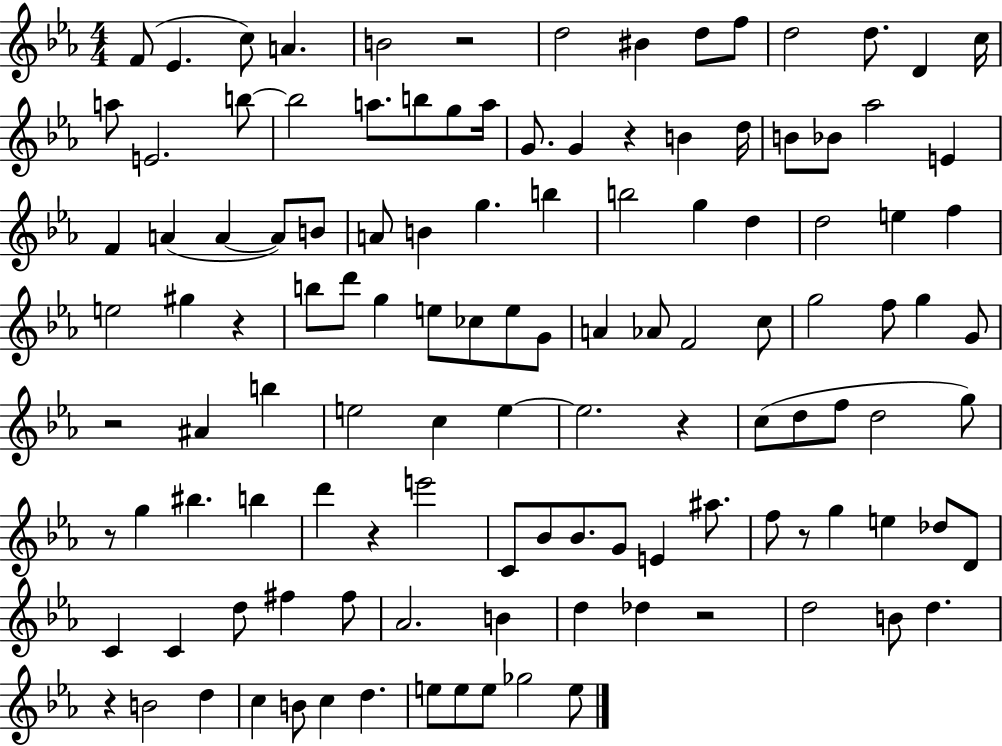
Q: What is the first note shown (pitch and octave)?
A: F4